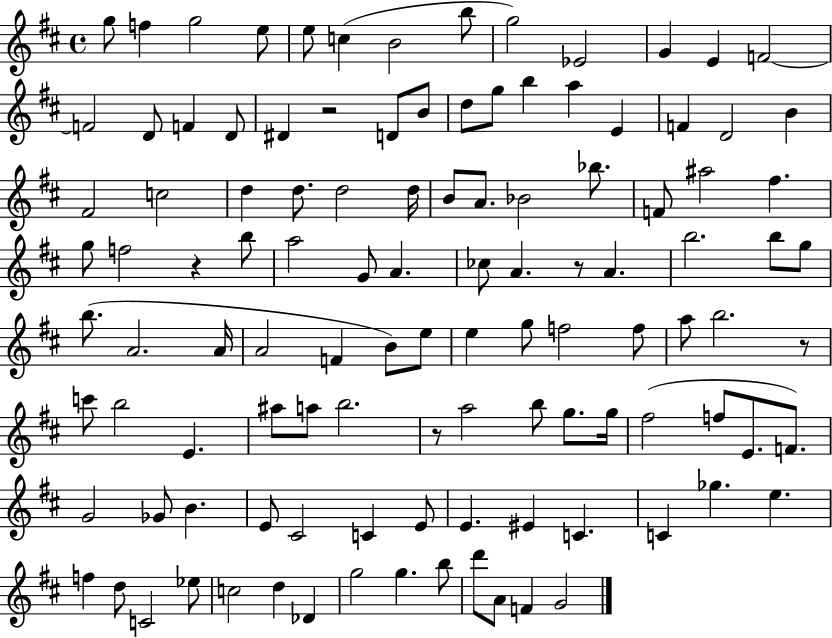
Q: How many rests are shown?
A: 5